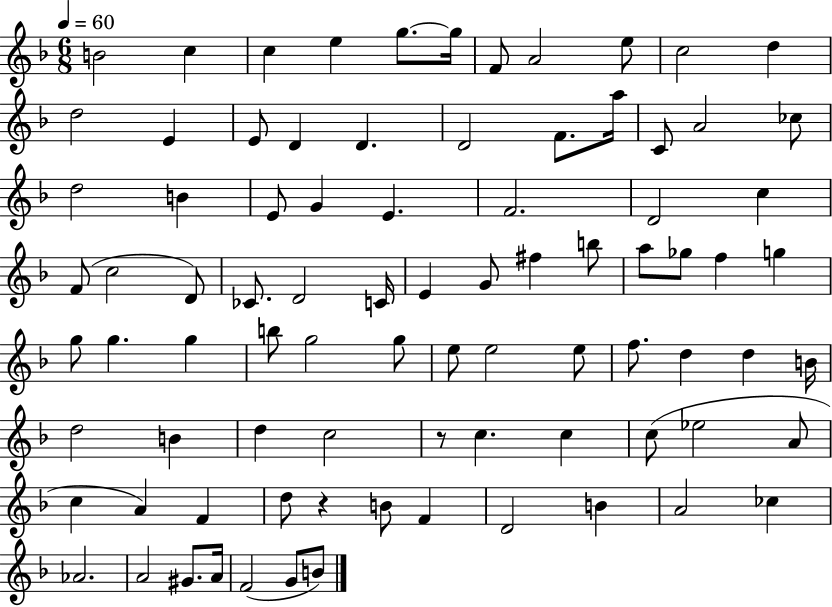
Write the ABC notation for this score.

X:1
T:
M:6/8
L:1/8
Q:1/4=60
K:F
=B4 c2 | c2 e2 g3/2- g/2 | F A4 e | c4 d2 |
d4 E2 | E D2 D3 | D4 F3/2 a/2 | C A4 _c |
d4 =B2 | E G2 E3 | F6 | D4 c2 |
(F c4 D) | _C3/2 D4 =C/2 | E2 G ^f2 =b | a _g f2 =g2 |
g g3 g2 | =b g4 g | e e4 e | f3/2 d2 d2 =B/2 |
d4 =B2 | d2 c4 | z c3 c2 | (c _e4 A |
c2 A2) F2 | d z2 =B F2 | D4 =B2 | A4 _c2 |
_A6 | A4 ^G3/2 A/2 | (F4 G =B) |]